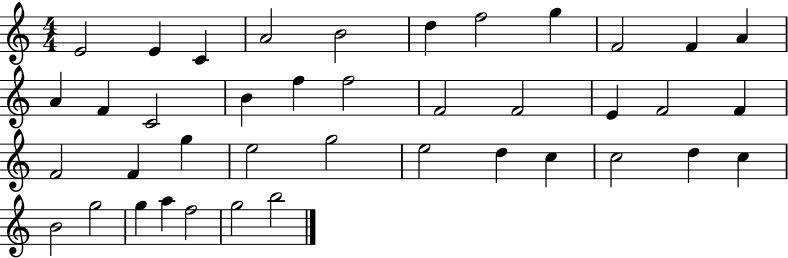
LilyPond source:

{
  \clef treble
  \numericTimeSignature
  \time 4/4
  \key c \major
  e'2 e'4 c'4 | a'2 b'2 | d''4 f''2 g''4 | f'2 f'4 a'4 | \break a'4 f'4 c'2 | b'4 f''4 f''2 | f'2 f'2 | e'4 f'2 f'4 | \break f'2 f'4 g''4 | e''2 g''2 | e''2 d''4 c''4 | c''2 d''4 c''4 | \break b'2 g''2 | g''4 a''4 f''2 | g''2 b''2 | \bar "|."
}